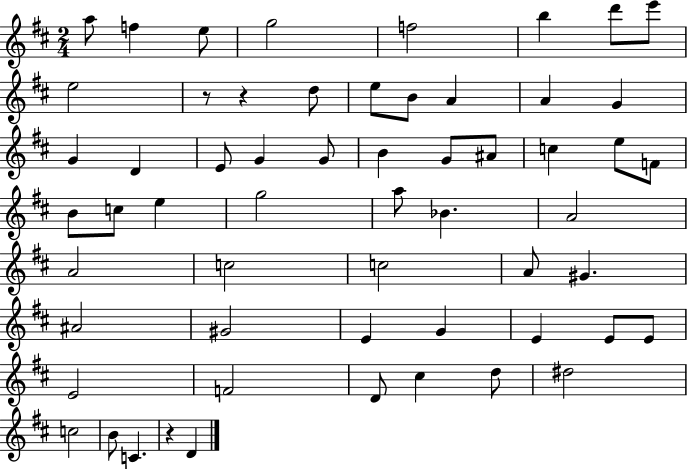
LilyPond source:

{
  \clef treble
  \numericTimeSignature
  \time 2/4
  \key d \major
  a''8 f''4 e''8 | g''2 | f''2 | b''4 d'''8 e'''8 | \break e''2 | r8 r4 d''8 | e''8 b'8 a'4 | a'4 g'4 | \break g'4 d'4 | e'8 g'4 g'8 | b'4 g'8 ais'8 | c''4 e''8 f'8 | \break b'8 c''8 e''4 | g''2 | a''8 bes'4. | a'2 | \break a'2 | c''2 | c''2 | a'8 gis'4. | \break ais'2 | gis'2 | e'4 g'4 | e'4 e'8 e'8 | \break e'2 | f'2 | d'8 cis''4 d''8 | dis''2 | \break c''2 | b'8 c'4. | r4 d'4 | \bar "|."
}